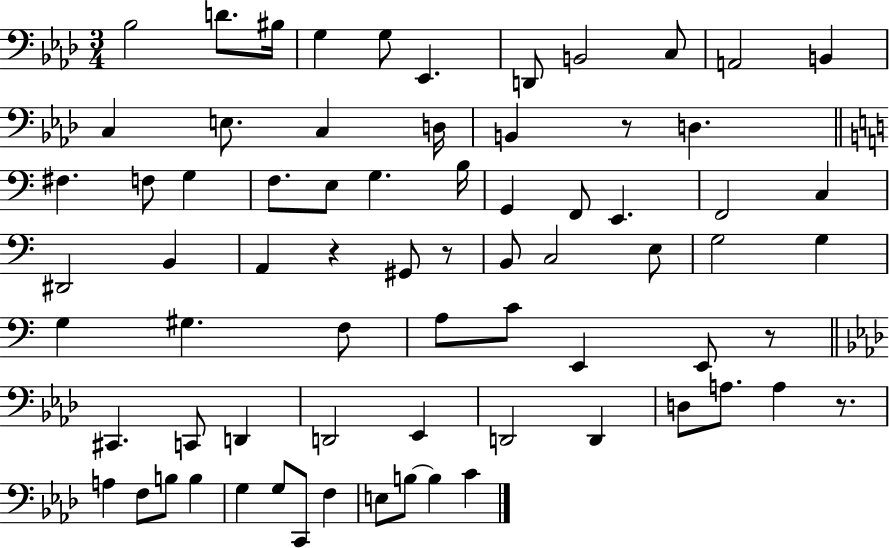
Bb3/h D4/e. B#3/s G3/q G3/e Eb2/q. D2/e B2/h C3/e A2/h B2/q C3/q E3/e. C3/q D3/s B2/q R/e D3/q. F#3/q. F3/e G3/q F3/e. E3/e G3/q. B3/s G2/q F2/e E2/q. F2/h C3/q D#2/h B2/q A2/q R/q G#2/e R/e B2/e C3/h E3/e G3/h G3/q G3/q G#3/q. F3/e A3/e C4/e E2/q E2/e R/e C#2/q. C2/e D2/q D2/h Eb2/q D2/h D2/q D3/e A3/e. A3/q R/e. A3/q F3/e B3/e B3/q G3/q G3/e C2/e F3/q E3/e B3/e B3/q C4/q